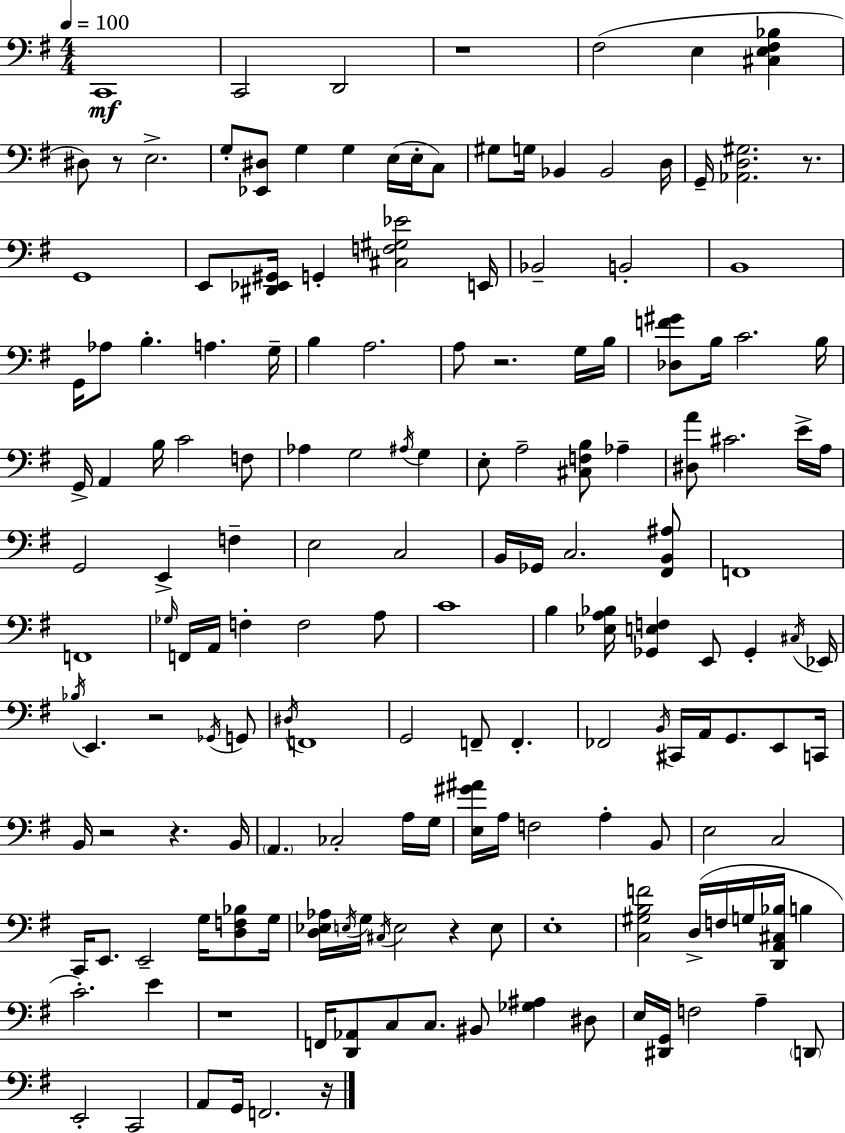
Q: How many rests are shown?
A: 10